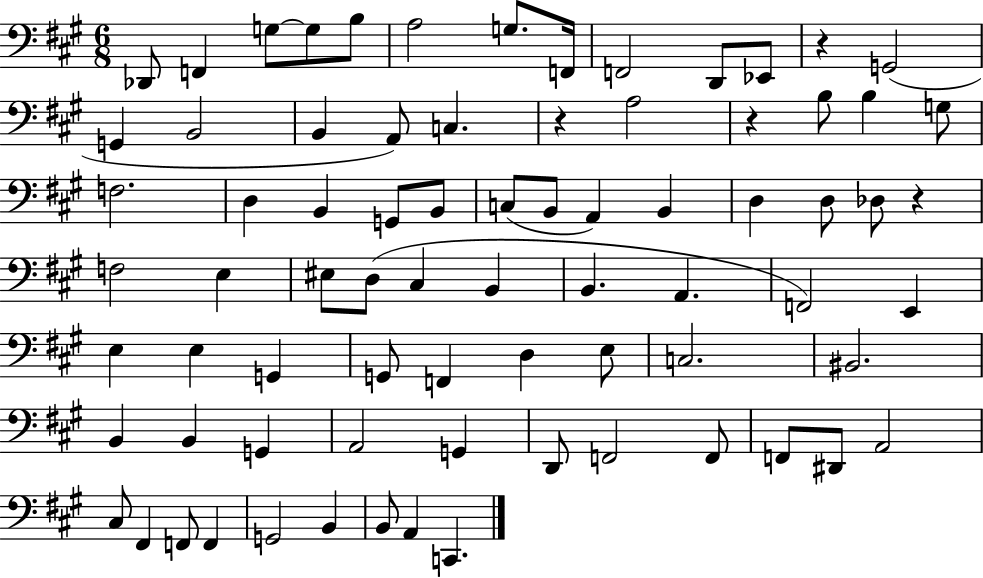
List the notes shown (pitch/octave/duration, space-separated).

Db2/e F2/q G3/e G3/e B3/e A3/h G3/e. F2/s F2/h D2/e Eb2/e R/q G2/h G2/q B2/h B2/q A2/e C3/q. R/q A3/h R/q B3/e B3/q G3/e F3/h. D3/q B2/q G2/e B2/e C3/e B2/e A2/q B2/q D3/q D3/e Db3/e R/q F3/h E3/q E#3/e D3/e C#3/q B2/q B2/q. A2/q. F2/h E2/q E3/q E3/q G2/q G2/e F2/q D3/q E3/e C3/h. B#2/h. B2/q B2/q G2/q A2/h G2/q D2/e F2/h F2/e F2/e D#2/e A2/h C#3/e F#2/q F2/e F2/q G2/h B2/q B2/e A2/q C2/q.